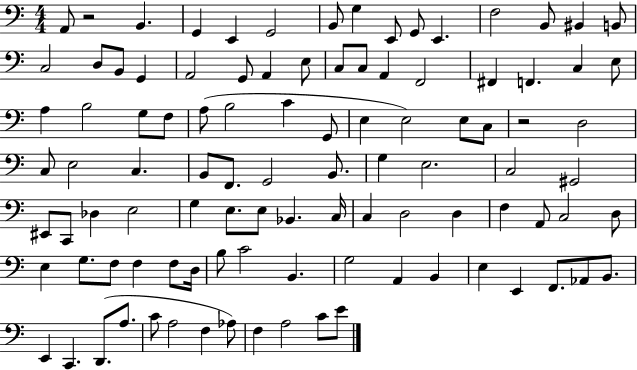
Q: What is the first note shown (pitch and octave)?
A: A2